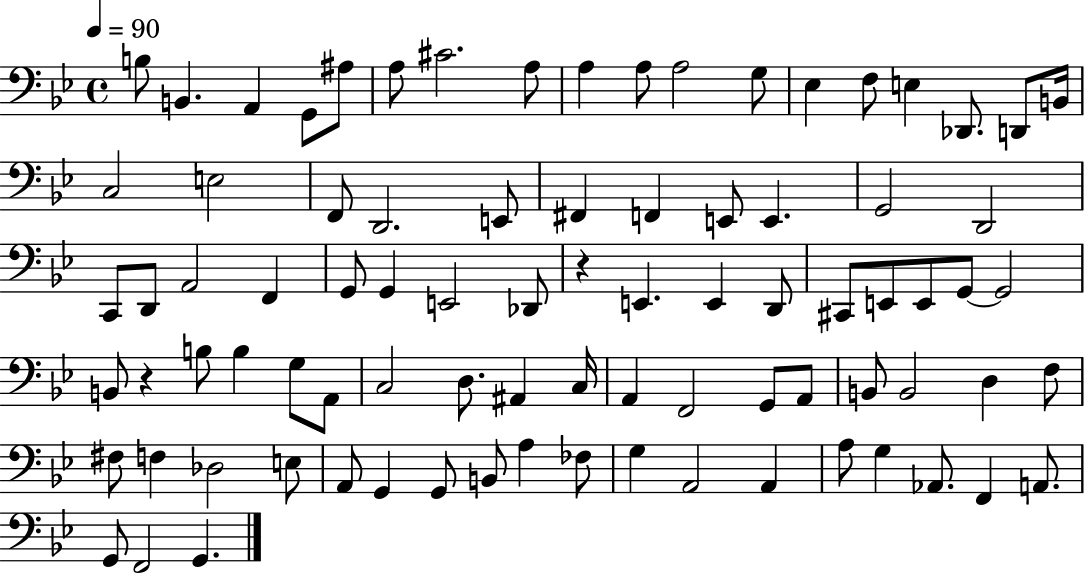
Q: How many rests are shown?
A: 2